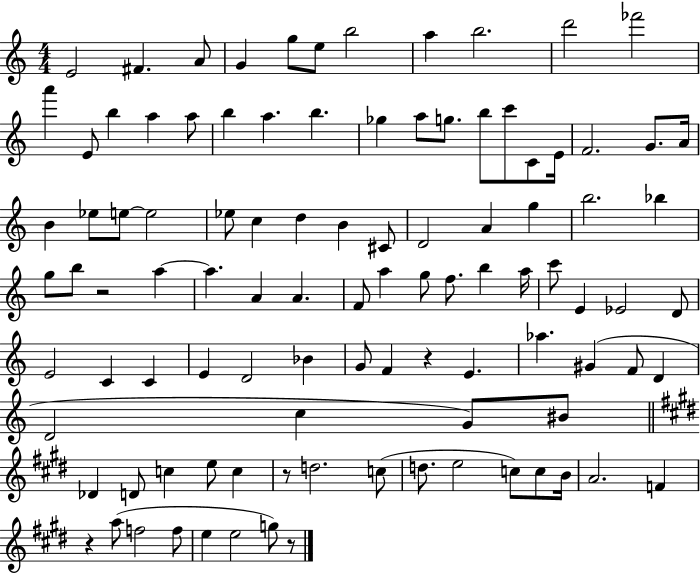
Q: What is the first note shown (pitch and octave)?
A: E4